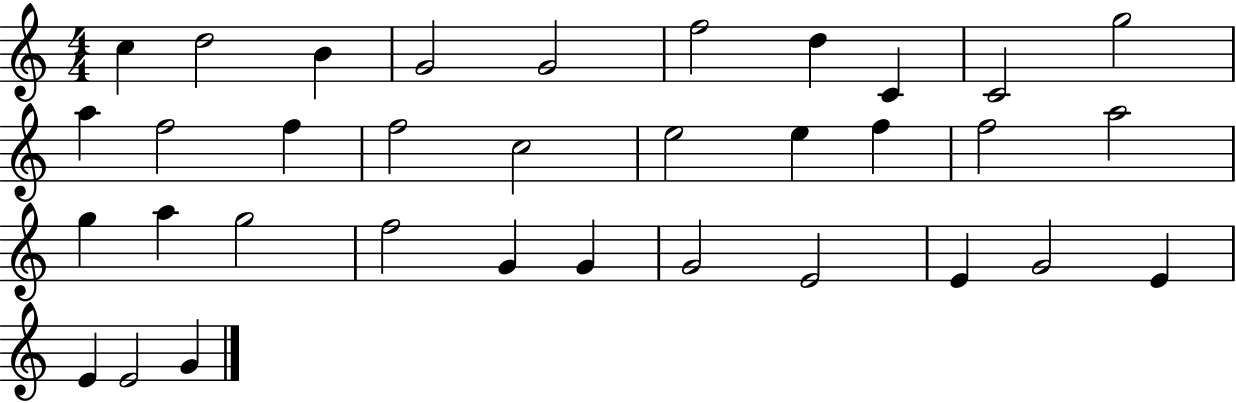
C5/q D5/h B4/q G4/h G4/h F5/h D5/q C4/q C4/h G5/h A5/q F5/h F5/q F5/h C5/h E5/h E5/q F5/q F5/h A5/h G5/q A5/q G5/h F5/h G4/q G4/q G4/h E4/h E4/q G4/h E4/q E4/q E4/h G4/q